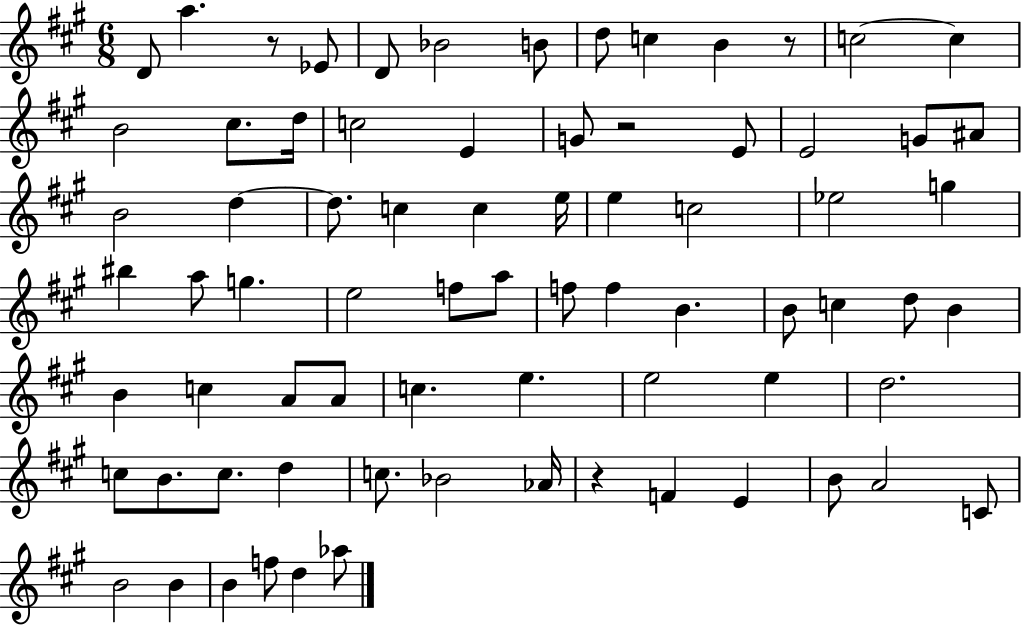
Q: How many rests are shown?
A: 4